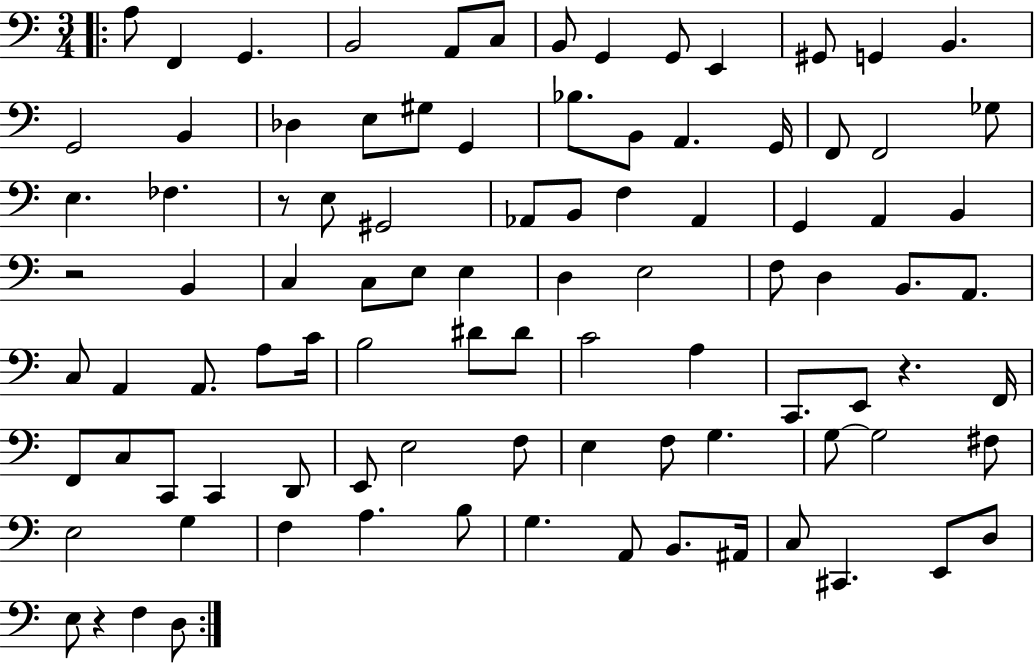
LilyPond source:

{
  \clef bass
  \numericTimeSignature
  \time 3/4
  \key c \major
  \repeat volta 2 { \bar ".|:" a8 f,4 g,4. | b,2 a,8 c8 | b,8 g,4 g,8 e,4 | gis,8 g,4 b,4. | \break g,2 b,4 | des4 e8 gis8 g,4 | bes8. b,8 a,4. g,16 | f,8 f,2 ges8 | \break e4. fes4. | r8 e8 gis,2 | aes,8 b,8 f4 aes,4 | g,4 a,4 b,4 | \break r2 b,4 | c4 c8 e8 e4 | d4 e2 | f8 d4 b,8. a,8. | \break c8 a,4 a,8. a8 c'16 | b2 dis'8 dis'8 | c'2 a4 | c,8. e,8 r4. f,16 | \break f,8 c8 c,8 c,4 d,8 | e,8 e2 f8 | e4 f8 g4. | g8~ g2 fis8 | \break e2 g4 | f4 a4. b8 | g4. a,8 b,8. ais,16 | c8 cis,4. e,8 d8 | \break e8 r4 f4 d8 | }
}